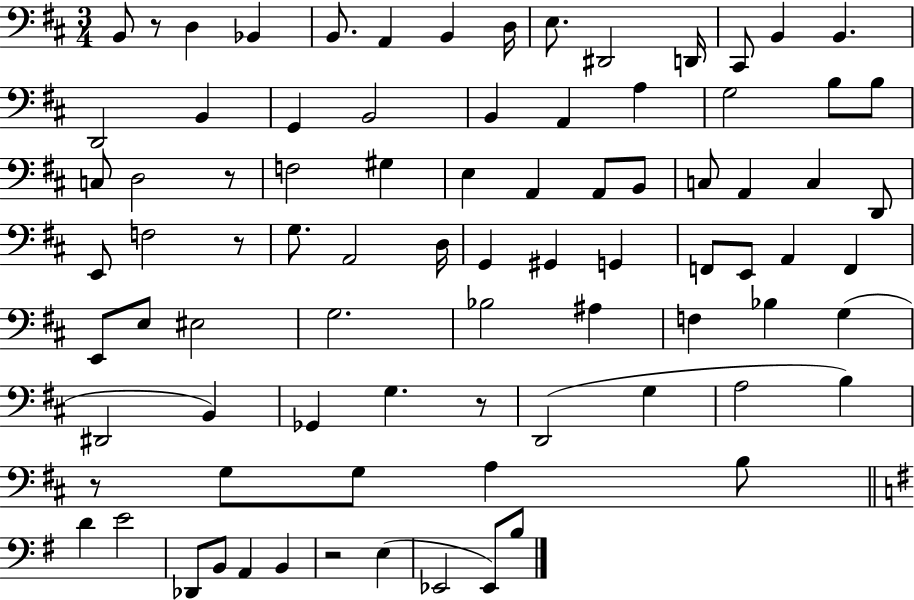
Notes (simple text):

B2/e R/e D3/q Bb2/q B2/e. A2/q B2/q D3/s E3/e. D#2/h D2/s C#2/e B2/q B2/q. D2/h B2/q G2/q B2/h B2/q A2/q A3/q G3/h B3/e B3/e C3/e D3/h R/e F3/h G#3/q E3/q A2/q A2/e B2/e C3/e A2/q C3/q D2/e E2/e F3/h R/e G3/e. A2/h D3/s G2/q G#2/q G2/q F2/e E2/e A2/q F2/q E2/e E3/e E#3/h G3/h. Bb3/h A#3/q F3/q Bb3/q G3/q D#2/h B2/q Gb2/q G3/q. R/e D2/h G3/q A3/h B3/q R/e G3/e G3/e A3/q B3/e D4/q E4/h Db2/e B2/e A2/q B2/q R/h E3/q Eb2/h Eb2/e B3/e